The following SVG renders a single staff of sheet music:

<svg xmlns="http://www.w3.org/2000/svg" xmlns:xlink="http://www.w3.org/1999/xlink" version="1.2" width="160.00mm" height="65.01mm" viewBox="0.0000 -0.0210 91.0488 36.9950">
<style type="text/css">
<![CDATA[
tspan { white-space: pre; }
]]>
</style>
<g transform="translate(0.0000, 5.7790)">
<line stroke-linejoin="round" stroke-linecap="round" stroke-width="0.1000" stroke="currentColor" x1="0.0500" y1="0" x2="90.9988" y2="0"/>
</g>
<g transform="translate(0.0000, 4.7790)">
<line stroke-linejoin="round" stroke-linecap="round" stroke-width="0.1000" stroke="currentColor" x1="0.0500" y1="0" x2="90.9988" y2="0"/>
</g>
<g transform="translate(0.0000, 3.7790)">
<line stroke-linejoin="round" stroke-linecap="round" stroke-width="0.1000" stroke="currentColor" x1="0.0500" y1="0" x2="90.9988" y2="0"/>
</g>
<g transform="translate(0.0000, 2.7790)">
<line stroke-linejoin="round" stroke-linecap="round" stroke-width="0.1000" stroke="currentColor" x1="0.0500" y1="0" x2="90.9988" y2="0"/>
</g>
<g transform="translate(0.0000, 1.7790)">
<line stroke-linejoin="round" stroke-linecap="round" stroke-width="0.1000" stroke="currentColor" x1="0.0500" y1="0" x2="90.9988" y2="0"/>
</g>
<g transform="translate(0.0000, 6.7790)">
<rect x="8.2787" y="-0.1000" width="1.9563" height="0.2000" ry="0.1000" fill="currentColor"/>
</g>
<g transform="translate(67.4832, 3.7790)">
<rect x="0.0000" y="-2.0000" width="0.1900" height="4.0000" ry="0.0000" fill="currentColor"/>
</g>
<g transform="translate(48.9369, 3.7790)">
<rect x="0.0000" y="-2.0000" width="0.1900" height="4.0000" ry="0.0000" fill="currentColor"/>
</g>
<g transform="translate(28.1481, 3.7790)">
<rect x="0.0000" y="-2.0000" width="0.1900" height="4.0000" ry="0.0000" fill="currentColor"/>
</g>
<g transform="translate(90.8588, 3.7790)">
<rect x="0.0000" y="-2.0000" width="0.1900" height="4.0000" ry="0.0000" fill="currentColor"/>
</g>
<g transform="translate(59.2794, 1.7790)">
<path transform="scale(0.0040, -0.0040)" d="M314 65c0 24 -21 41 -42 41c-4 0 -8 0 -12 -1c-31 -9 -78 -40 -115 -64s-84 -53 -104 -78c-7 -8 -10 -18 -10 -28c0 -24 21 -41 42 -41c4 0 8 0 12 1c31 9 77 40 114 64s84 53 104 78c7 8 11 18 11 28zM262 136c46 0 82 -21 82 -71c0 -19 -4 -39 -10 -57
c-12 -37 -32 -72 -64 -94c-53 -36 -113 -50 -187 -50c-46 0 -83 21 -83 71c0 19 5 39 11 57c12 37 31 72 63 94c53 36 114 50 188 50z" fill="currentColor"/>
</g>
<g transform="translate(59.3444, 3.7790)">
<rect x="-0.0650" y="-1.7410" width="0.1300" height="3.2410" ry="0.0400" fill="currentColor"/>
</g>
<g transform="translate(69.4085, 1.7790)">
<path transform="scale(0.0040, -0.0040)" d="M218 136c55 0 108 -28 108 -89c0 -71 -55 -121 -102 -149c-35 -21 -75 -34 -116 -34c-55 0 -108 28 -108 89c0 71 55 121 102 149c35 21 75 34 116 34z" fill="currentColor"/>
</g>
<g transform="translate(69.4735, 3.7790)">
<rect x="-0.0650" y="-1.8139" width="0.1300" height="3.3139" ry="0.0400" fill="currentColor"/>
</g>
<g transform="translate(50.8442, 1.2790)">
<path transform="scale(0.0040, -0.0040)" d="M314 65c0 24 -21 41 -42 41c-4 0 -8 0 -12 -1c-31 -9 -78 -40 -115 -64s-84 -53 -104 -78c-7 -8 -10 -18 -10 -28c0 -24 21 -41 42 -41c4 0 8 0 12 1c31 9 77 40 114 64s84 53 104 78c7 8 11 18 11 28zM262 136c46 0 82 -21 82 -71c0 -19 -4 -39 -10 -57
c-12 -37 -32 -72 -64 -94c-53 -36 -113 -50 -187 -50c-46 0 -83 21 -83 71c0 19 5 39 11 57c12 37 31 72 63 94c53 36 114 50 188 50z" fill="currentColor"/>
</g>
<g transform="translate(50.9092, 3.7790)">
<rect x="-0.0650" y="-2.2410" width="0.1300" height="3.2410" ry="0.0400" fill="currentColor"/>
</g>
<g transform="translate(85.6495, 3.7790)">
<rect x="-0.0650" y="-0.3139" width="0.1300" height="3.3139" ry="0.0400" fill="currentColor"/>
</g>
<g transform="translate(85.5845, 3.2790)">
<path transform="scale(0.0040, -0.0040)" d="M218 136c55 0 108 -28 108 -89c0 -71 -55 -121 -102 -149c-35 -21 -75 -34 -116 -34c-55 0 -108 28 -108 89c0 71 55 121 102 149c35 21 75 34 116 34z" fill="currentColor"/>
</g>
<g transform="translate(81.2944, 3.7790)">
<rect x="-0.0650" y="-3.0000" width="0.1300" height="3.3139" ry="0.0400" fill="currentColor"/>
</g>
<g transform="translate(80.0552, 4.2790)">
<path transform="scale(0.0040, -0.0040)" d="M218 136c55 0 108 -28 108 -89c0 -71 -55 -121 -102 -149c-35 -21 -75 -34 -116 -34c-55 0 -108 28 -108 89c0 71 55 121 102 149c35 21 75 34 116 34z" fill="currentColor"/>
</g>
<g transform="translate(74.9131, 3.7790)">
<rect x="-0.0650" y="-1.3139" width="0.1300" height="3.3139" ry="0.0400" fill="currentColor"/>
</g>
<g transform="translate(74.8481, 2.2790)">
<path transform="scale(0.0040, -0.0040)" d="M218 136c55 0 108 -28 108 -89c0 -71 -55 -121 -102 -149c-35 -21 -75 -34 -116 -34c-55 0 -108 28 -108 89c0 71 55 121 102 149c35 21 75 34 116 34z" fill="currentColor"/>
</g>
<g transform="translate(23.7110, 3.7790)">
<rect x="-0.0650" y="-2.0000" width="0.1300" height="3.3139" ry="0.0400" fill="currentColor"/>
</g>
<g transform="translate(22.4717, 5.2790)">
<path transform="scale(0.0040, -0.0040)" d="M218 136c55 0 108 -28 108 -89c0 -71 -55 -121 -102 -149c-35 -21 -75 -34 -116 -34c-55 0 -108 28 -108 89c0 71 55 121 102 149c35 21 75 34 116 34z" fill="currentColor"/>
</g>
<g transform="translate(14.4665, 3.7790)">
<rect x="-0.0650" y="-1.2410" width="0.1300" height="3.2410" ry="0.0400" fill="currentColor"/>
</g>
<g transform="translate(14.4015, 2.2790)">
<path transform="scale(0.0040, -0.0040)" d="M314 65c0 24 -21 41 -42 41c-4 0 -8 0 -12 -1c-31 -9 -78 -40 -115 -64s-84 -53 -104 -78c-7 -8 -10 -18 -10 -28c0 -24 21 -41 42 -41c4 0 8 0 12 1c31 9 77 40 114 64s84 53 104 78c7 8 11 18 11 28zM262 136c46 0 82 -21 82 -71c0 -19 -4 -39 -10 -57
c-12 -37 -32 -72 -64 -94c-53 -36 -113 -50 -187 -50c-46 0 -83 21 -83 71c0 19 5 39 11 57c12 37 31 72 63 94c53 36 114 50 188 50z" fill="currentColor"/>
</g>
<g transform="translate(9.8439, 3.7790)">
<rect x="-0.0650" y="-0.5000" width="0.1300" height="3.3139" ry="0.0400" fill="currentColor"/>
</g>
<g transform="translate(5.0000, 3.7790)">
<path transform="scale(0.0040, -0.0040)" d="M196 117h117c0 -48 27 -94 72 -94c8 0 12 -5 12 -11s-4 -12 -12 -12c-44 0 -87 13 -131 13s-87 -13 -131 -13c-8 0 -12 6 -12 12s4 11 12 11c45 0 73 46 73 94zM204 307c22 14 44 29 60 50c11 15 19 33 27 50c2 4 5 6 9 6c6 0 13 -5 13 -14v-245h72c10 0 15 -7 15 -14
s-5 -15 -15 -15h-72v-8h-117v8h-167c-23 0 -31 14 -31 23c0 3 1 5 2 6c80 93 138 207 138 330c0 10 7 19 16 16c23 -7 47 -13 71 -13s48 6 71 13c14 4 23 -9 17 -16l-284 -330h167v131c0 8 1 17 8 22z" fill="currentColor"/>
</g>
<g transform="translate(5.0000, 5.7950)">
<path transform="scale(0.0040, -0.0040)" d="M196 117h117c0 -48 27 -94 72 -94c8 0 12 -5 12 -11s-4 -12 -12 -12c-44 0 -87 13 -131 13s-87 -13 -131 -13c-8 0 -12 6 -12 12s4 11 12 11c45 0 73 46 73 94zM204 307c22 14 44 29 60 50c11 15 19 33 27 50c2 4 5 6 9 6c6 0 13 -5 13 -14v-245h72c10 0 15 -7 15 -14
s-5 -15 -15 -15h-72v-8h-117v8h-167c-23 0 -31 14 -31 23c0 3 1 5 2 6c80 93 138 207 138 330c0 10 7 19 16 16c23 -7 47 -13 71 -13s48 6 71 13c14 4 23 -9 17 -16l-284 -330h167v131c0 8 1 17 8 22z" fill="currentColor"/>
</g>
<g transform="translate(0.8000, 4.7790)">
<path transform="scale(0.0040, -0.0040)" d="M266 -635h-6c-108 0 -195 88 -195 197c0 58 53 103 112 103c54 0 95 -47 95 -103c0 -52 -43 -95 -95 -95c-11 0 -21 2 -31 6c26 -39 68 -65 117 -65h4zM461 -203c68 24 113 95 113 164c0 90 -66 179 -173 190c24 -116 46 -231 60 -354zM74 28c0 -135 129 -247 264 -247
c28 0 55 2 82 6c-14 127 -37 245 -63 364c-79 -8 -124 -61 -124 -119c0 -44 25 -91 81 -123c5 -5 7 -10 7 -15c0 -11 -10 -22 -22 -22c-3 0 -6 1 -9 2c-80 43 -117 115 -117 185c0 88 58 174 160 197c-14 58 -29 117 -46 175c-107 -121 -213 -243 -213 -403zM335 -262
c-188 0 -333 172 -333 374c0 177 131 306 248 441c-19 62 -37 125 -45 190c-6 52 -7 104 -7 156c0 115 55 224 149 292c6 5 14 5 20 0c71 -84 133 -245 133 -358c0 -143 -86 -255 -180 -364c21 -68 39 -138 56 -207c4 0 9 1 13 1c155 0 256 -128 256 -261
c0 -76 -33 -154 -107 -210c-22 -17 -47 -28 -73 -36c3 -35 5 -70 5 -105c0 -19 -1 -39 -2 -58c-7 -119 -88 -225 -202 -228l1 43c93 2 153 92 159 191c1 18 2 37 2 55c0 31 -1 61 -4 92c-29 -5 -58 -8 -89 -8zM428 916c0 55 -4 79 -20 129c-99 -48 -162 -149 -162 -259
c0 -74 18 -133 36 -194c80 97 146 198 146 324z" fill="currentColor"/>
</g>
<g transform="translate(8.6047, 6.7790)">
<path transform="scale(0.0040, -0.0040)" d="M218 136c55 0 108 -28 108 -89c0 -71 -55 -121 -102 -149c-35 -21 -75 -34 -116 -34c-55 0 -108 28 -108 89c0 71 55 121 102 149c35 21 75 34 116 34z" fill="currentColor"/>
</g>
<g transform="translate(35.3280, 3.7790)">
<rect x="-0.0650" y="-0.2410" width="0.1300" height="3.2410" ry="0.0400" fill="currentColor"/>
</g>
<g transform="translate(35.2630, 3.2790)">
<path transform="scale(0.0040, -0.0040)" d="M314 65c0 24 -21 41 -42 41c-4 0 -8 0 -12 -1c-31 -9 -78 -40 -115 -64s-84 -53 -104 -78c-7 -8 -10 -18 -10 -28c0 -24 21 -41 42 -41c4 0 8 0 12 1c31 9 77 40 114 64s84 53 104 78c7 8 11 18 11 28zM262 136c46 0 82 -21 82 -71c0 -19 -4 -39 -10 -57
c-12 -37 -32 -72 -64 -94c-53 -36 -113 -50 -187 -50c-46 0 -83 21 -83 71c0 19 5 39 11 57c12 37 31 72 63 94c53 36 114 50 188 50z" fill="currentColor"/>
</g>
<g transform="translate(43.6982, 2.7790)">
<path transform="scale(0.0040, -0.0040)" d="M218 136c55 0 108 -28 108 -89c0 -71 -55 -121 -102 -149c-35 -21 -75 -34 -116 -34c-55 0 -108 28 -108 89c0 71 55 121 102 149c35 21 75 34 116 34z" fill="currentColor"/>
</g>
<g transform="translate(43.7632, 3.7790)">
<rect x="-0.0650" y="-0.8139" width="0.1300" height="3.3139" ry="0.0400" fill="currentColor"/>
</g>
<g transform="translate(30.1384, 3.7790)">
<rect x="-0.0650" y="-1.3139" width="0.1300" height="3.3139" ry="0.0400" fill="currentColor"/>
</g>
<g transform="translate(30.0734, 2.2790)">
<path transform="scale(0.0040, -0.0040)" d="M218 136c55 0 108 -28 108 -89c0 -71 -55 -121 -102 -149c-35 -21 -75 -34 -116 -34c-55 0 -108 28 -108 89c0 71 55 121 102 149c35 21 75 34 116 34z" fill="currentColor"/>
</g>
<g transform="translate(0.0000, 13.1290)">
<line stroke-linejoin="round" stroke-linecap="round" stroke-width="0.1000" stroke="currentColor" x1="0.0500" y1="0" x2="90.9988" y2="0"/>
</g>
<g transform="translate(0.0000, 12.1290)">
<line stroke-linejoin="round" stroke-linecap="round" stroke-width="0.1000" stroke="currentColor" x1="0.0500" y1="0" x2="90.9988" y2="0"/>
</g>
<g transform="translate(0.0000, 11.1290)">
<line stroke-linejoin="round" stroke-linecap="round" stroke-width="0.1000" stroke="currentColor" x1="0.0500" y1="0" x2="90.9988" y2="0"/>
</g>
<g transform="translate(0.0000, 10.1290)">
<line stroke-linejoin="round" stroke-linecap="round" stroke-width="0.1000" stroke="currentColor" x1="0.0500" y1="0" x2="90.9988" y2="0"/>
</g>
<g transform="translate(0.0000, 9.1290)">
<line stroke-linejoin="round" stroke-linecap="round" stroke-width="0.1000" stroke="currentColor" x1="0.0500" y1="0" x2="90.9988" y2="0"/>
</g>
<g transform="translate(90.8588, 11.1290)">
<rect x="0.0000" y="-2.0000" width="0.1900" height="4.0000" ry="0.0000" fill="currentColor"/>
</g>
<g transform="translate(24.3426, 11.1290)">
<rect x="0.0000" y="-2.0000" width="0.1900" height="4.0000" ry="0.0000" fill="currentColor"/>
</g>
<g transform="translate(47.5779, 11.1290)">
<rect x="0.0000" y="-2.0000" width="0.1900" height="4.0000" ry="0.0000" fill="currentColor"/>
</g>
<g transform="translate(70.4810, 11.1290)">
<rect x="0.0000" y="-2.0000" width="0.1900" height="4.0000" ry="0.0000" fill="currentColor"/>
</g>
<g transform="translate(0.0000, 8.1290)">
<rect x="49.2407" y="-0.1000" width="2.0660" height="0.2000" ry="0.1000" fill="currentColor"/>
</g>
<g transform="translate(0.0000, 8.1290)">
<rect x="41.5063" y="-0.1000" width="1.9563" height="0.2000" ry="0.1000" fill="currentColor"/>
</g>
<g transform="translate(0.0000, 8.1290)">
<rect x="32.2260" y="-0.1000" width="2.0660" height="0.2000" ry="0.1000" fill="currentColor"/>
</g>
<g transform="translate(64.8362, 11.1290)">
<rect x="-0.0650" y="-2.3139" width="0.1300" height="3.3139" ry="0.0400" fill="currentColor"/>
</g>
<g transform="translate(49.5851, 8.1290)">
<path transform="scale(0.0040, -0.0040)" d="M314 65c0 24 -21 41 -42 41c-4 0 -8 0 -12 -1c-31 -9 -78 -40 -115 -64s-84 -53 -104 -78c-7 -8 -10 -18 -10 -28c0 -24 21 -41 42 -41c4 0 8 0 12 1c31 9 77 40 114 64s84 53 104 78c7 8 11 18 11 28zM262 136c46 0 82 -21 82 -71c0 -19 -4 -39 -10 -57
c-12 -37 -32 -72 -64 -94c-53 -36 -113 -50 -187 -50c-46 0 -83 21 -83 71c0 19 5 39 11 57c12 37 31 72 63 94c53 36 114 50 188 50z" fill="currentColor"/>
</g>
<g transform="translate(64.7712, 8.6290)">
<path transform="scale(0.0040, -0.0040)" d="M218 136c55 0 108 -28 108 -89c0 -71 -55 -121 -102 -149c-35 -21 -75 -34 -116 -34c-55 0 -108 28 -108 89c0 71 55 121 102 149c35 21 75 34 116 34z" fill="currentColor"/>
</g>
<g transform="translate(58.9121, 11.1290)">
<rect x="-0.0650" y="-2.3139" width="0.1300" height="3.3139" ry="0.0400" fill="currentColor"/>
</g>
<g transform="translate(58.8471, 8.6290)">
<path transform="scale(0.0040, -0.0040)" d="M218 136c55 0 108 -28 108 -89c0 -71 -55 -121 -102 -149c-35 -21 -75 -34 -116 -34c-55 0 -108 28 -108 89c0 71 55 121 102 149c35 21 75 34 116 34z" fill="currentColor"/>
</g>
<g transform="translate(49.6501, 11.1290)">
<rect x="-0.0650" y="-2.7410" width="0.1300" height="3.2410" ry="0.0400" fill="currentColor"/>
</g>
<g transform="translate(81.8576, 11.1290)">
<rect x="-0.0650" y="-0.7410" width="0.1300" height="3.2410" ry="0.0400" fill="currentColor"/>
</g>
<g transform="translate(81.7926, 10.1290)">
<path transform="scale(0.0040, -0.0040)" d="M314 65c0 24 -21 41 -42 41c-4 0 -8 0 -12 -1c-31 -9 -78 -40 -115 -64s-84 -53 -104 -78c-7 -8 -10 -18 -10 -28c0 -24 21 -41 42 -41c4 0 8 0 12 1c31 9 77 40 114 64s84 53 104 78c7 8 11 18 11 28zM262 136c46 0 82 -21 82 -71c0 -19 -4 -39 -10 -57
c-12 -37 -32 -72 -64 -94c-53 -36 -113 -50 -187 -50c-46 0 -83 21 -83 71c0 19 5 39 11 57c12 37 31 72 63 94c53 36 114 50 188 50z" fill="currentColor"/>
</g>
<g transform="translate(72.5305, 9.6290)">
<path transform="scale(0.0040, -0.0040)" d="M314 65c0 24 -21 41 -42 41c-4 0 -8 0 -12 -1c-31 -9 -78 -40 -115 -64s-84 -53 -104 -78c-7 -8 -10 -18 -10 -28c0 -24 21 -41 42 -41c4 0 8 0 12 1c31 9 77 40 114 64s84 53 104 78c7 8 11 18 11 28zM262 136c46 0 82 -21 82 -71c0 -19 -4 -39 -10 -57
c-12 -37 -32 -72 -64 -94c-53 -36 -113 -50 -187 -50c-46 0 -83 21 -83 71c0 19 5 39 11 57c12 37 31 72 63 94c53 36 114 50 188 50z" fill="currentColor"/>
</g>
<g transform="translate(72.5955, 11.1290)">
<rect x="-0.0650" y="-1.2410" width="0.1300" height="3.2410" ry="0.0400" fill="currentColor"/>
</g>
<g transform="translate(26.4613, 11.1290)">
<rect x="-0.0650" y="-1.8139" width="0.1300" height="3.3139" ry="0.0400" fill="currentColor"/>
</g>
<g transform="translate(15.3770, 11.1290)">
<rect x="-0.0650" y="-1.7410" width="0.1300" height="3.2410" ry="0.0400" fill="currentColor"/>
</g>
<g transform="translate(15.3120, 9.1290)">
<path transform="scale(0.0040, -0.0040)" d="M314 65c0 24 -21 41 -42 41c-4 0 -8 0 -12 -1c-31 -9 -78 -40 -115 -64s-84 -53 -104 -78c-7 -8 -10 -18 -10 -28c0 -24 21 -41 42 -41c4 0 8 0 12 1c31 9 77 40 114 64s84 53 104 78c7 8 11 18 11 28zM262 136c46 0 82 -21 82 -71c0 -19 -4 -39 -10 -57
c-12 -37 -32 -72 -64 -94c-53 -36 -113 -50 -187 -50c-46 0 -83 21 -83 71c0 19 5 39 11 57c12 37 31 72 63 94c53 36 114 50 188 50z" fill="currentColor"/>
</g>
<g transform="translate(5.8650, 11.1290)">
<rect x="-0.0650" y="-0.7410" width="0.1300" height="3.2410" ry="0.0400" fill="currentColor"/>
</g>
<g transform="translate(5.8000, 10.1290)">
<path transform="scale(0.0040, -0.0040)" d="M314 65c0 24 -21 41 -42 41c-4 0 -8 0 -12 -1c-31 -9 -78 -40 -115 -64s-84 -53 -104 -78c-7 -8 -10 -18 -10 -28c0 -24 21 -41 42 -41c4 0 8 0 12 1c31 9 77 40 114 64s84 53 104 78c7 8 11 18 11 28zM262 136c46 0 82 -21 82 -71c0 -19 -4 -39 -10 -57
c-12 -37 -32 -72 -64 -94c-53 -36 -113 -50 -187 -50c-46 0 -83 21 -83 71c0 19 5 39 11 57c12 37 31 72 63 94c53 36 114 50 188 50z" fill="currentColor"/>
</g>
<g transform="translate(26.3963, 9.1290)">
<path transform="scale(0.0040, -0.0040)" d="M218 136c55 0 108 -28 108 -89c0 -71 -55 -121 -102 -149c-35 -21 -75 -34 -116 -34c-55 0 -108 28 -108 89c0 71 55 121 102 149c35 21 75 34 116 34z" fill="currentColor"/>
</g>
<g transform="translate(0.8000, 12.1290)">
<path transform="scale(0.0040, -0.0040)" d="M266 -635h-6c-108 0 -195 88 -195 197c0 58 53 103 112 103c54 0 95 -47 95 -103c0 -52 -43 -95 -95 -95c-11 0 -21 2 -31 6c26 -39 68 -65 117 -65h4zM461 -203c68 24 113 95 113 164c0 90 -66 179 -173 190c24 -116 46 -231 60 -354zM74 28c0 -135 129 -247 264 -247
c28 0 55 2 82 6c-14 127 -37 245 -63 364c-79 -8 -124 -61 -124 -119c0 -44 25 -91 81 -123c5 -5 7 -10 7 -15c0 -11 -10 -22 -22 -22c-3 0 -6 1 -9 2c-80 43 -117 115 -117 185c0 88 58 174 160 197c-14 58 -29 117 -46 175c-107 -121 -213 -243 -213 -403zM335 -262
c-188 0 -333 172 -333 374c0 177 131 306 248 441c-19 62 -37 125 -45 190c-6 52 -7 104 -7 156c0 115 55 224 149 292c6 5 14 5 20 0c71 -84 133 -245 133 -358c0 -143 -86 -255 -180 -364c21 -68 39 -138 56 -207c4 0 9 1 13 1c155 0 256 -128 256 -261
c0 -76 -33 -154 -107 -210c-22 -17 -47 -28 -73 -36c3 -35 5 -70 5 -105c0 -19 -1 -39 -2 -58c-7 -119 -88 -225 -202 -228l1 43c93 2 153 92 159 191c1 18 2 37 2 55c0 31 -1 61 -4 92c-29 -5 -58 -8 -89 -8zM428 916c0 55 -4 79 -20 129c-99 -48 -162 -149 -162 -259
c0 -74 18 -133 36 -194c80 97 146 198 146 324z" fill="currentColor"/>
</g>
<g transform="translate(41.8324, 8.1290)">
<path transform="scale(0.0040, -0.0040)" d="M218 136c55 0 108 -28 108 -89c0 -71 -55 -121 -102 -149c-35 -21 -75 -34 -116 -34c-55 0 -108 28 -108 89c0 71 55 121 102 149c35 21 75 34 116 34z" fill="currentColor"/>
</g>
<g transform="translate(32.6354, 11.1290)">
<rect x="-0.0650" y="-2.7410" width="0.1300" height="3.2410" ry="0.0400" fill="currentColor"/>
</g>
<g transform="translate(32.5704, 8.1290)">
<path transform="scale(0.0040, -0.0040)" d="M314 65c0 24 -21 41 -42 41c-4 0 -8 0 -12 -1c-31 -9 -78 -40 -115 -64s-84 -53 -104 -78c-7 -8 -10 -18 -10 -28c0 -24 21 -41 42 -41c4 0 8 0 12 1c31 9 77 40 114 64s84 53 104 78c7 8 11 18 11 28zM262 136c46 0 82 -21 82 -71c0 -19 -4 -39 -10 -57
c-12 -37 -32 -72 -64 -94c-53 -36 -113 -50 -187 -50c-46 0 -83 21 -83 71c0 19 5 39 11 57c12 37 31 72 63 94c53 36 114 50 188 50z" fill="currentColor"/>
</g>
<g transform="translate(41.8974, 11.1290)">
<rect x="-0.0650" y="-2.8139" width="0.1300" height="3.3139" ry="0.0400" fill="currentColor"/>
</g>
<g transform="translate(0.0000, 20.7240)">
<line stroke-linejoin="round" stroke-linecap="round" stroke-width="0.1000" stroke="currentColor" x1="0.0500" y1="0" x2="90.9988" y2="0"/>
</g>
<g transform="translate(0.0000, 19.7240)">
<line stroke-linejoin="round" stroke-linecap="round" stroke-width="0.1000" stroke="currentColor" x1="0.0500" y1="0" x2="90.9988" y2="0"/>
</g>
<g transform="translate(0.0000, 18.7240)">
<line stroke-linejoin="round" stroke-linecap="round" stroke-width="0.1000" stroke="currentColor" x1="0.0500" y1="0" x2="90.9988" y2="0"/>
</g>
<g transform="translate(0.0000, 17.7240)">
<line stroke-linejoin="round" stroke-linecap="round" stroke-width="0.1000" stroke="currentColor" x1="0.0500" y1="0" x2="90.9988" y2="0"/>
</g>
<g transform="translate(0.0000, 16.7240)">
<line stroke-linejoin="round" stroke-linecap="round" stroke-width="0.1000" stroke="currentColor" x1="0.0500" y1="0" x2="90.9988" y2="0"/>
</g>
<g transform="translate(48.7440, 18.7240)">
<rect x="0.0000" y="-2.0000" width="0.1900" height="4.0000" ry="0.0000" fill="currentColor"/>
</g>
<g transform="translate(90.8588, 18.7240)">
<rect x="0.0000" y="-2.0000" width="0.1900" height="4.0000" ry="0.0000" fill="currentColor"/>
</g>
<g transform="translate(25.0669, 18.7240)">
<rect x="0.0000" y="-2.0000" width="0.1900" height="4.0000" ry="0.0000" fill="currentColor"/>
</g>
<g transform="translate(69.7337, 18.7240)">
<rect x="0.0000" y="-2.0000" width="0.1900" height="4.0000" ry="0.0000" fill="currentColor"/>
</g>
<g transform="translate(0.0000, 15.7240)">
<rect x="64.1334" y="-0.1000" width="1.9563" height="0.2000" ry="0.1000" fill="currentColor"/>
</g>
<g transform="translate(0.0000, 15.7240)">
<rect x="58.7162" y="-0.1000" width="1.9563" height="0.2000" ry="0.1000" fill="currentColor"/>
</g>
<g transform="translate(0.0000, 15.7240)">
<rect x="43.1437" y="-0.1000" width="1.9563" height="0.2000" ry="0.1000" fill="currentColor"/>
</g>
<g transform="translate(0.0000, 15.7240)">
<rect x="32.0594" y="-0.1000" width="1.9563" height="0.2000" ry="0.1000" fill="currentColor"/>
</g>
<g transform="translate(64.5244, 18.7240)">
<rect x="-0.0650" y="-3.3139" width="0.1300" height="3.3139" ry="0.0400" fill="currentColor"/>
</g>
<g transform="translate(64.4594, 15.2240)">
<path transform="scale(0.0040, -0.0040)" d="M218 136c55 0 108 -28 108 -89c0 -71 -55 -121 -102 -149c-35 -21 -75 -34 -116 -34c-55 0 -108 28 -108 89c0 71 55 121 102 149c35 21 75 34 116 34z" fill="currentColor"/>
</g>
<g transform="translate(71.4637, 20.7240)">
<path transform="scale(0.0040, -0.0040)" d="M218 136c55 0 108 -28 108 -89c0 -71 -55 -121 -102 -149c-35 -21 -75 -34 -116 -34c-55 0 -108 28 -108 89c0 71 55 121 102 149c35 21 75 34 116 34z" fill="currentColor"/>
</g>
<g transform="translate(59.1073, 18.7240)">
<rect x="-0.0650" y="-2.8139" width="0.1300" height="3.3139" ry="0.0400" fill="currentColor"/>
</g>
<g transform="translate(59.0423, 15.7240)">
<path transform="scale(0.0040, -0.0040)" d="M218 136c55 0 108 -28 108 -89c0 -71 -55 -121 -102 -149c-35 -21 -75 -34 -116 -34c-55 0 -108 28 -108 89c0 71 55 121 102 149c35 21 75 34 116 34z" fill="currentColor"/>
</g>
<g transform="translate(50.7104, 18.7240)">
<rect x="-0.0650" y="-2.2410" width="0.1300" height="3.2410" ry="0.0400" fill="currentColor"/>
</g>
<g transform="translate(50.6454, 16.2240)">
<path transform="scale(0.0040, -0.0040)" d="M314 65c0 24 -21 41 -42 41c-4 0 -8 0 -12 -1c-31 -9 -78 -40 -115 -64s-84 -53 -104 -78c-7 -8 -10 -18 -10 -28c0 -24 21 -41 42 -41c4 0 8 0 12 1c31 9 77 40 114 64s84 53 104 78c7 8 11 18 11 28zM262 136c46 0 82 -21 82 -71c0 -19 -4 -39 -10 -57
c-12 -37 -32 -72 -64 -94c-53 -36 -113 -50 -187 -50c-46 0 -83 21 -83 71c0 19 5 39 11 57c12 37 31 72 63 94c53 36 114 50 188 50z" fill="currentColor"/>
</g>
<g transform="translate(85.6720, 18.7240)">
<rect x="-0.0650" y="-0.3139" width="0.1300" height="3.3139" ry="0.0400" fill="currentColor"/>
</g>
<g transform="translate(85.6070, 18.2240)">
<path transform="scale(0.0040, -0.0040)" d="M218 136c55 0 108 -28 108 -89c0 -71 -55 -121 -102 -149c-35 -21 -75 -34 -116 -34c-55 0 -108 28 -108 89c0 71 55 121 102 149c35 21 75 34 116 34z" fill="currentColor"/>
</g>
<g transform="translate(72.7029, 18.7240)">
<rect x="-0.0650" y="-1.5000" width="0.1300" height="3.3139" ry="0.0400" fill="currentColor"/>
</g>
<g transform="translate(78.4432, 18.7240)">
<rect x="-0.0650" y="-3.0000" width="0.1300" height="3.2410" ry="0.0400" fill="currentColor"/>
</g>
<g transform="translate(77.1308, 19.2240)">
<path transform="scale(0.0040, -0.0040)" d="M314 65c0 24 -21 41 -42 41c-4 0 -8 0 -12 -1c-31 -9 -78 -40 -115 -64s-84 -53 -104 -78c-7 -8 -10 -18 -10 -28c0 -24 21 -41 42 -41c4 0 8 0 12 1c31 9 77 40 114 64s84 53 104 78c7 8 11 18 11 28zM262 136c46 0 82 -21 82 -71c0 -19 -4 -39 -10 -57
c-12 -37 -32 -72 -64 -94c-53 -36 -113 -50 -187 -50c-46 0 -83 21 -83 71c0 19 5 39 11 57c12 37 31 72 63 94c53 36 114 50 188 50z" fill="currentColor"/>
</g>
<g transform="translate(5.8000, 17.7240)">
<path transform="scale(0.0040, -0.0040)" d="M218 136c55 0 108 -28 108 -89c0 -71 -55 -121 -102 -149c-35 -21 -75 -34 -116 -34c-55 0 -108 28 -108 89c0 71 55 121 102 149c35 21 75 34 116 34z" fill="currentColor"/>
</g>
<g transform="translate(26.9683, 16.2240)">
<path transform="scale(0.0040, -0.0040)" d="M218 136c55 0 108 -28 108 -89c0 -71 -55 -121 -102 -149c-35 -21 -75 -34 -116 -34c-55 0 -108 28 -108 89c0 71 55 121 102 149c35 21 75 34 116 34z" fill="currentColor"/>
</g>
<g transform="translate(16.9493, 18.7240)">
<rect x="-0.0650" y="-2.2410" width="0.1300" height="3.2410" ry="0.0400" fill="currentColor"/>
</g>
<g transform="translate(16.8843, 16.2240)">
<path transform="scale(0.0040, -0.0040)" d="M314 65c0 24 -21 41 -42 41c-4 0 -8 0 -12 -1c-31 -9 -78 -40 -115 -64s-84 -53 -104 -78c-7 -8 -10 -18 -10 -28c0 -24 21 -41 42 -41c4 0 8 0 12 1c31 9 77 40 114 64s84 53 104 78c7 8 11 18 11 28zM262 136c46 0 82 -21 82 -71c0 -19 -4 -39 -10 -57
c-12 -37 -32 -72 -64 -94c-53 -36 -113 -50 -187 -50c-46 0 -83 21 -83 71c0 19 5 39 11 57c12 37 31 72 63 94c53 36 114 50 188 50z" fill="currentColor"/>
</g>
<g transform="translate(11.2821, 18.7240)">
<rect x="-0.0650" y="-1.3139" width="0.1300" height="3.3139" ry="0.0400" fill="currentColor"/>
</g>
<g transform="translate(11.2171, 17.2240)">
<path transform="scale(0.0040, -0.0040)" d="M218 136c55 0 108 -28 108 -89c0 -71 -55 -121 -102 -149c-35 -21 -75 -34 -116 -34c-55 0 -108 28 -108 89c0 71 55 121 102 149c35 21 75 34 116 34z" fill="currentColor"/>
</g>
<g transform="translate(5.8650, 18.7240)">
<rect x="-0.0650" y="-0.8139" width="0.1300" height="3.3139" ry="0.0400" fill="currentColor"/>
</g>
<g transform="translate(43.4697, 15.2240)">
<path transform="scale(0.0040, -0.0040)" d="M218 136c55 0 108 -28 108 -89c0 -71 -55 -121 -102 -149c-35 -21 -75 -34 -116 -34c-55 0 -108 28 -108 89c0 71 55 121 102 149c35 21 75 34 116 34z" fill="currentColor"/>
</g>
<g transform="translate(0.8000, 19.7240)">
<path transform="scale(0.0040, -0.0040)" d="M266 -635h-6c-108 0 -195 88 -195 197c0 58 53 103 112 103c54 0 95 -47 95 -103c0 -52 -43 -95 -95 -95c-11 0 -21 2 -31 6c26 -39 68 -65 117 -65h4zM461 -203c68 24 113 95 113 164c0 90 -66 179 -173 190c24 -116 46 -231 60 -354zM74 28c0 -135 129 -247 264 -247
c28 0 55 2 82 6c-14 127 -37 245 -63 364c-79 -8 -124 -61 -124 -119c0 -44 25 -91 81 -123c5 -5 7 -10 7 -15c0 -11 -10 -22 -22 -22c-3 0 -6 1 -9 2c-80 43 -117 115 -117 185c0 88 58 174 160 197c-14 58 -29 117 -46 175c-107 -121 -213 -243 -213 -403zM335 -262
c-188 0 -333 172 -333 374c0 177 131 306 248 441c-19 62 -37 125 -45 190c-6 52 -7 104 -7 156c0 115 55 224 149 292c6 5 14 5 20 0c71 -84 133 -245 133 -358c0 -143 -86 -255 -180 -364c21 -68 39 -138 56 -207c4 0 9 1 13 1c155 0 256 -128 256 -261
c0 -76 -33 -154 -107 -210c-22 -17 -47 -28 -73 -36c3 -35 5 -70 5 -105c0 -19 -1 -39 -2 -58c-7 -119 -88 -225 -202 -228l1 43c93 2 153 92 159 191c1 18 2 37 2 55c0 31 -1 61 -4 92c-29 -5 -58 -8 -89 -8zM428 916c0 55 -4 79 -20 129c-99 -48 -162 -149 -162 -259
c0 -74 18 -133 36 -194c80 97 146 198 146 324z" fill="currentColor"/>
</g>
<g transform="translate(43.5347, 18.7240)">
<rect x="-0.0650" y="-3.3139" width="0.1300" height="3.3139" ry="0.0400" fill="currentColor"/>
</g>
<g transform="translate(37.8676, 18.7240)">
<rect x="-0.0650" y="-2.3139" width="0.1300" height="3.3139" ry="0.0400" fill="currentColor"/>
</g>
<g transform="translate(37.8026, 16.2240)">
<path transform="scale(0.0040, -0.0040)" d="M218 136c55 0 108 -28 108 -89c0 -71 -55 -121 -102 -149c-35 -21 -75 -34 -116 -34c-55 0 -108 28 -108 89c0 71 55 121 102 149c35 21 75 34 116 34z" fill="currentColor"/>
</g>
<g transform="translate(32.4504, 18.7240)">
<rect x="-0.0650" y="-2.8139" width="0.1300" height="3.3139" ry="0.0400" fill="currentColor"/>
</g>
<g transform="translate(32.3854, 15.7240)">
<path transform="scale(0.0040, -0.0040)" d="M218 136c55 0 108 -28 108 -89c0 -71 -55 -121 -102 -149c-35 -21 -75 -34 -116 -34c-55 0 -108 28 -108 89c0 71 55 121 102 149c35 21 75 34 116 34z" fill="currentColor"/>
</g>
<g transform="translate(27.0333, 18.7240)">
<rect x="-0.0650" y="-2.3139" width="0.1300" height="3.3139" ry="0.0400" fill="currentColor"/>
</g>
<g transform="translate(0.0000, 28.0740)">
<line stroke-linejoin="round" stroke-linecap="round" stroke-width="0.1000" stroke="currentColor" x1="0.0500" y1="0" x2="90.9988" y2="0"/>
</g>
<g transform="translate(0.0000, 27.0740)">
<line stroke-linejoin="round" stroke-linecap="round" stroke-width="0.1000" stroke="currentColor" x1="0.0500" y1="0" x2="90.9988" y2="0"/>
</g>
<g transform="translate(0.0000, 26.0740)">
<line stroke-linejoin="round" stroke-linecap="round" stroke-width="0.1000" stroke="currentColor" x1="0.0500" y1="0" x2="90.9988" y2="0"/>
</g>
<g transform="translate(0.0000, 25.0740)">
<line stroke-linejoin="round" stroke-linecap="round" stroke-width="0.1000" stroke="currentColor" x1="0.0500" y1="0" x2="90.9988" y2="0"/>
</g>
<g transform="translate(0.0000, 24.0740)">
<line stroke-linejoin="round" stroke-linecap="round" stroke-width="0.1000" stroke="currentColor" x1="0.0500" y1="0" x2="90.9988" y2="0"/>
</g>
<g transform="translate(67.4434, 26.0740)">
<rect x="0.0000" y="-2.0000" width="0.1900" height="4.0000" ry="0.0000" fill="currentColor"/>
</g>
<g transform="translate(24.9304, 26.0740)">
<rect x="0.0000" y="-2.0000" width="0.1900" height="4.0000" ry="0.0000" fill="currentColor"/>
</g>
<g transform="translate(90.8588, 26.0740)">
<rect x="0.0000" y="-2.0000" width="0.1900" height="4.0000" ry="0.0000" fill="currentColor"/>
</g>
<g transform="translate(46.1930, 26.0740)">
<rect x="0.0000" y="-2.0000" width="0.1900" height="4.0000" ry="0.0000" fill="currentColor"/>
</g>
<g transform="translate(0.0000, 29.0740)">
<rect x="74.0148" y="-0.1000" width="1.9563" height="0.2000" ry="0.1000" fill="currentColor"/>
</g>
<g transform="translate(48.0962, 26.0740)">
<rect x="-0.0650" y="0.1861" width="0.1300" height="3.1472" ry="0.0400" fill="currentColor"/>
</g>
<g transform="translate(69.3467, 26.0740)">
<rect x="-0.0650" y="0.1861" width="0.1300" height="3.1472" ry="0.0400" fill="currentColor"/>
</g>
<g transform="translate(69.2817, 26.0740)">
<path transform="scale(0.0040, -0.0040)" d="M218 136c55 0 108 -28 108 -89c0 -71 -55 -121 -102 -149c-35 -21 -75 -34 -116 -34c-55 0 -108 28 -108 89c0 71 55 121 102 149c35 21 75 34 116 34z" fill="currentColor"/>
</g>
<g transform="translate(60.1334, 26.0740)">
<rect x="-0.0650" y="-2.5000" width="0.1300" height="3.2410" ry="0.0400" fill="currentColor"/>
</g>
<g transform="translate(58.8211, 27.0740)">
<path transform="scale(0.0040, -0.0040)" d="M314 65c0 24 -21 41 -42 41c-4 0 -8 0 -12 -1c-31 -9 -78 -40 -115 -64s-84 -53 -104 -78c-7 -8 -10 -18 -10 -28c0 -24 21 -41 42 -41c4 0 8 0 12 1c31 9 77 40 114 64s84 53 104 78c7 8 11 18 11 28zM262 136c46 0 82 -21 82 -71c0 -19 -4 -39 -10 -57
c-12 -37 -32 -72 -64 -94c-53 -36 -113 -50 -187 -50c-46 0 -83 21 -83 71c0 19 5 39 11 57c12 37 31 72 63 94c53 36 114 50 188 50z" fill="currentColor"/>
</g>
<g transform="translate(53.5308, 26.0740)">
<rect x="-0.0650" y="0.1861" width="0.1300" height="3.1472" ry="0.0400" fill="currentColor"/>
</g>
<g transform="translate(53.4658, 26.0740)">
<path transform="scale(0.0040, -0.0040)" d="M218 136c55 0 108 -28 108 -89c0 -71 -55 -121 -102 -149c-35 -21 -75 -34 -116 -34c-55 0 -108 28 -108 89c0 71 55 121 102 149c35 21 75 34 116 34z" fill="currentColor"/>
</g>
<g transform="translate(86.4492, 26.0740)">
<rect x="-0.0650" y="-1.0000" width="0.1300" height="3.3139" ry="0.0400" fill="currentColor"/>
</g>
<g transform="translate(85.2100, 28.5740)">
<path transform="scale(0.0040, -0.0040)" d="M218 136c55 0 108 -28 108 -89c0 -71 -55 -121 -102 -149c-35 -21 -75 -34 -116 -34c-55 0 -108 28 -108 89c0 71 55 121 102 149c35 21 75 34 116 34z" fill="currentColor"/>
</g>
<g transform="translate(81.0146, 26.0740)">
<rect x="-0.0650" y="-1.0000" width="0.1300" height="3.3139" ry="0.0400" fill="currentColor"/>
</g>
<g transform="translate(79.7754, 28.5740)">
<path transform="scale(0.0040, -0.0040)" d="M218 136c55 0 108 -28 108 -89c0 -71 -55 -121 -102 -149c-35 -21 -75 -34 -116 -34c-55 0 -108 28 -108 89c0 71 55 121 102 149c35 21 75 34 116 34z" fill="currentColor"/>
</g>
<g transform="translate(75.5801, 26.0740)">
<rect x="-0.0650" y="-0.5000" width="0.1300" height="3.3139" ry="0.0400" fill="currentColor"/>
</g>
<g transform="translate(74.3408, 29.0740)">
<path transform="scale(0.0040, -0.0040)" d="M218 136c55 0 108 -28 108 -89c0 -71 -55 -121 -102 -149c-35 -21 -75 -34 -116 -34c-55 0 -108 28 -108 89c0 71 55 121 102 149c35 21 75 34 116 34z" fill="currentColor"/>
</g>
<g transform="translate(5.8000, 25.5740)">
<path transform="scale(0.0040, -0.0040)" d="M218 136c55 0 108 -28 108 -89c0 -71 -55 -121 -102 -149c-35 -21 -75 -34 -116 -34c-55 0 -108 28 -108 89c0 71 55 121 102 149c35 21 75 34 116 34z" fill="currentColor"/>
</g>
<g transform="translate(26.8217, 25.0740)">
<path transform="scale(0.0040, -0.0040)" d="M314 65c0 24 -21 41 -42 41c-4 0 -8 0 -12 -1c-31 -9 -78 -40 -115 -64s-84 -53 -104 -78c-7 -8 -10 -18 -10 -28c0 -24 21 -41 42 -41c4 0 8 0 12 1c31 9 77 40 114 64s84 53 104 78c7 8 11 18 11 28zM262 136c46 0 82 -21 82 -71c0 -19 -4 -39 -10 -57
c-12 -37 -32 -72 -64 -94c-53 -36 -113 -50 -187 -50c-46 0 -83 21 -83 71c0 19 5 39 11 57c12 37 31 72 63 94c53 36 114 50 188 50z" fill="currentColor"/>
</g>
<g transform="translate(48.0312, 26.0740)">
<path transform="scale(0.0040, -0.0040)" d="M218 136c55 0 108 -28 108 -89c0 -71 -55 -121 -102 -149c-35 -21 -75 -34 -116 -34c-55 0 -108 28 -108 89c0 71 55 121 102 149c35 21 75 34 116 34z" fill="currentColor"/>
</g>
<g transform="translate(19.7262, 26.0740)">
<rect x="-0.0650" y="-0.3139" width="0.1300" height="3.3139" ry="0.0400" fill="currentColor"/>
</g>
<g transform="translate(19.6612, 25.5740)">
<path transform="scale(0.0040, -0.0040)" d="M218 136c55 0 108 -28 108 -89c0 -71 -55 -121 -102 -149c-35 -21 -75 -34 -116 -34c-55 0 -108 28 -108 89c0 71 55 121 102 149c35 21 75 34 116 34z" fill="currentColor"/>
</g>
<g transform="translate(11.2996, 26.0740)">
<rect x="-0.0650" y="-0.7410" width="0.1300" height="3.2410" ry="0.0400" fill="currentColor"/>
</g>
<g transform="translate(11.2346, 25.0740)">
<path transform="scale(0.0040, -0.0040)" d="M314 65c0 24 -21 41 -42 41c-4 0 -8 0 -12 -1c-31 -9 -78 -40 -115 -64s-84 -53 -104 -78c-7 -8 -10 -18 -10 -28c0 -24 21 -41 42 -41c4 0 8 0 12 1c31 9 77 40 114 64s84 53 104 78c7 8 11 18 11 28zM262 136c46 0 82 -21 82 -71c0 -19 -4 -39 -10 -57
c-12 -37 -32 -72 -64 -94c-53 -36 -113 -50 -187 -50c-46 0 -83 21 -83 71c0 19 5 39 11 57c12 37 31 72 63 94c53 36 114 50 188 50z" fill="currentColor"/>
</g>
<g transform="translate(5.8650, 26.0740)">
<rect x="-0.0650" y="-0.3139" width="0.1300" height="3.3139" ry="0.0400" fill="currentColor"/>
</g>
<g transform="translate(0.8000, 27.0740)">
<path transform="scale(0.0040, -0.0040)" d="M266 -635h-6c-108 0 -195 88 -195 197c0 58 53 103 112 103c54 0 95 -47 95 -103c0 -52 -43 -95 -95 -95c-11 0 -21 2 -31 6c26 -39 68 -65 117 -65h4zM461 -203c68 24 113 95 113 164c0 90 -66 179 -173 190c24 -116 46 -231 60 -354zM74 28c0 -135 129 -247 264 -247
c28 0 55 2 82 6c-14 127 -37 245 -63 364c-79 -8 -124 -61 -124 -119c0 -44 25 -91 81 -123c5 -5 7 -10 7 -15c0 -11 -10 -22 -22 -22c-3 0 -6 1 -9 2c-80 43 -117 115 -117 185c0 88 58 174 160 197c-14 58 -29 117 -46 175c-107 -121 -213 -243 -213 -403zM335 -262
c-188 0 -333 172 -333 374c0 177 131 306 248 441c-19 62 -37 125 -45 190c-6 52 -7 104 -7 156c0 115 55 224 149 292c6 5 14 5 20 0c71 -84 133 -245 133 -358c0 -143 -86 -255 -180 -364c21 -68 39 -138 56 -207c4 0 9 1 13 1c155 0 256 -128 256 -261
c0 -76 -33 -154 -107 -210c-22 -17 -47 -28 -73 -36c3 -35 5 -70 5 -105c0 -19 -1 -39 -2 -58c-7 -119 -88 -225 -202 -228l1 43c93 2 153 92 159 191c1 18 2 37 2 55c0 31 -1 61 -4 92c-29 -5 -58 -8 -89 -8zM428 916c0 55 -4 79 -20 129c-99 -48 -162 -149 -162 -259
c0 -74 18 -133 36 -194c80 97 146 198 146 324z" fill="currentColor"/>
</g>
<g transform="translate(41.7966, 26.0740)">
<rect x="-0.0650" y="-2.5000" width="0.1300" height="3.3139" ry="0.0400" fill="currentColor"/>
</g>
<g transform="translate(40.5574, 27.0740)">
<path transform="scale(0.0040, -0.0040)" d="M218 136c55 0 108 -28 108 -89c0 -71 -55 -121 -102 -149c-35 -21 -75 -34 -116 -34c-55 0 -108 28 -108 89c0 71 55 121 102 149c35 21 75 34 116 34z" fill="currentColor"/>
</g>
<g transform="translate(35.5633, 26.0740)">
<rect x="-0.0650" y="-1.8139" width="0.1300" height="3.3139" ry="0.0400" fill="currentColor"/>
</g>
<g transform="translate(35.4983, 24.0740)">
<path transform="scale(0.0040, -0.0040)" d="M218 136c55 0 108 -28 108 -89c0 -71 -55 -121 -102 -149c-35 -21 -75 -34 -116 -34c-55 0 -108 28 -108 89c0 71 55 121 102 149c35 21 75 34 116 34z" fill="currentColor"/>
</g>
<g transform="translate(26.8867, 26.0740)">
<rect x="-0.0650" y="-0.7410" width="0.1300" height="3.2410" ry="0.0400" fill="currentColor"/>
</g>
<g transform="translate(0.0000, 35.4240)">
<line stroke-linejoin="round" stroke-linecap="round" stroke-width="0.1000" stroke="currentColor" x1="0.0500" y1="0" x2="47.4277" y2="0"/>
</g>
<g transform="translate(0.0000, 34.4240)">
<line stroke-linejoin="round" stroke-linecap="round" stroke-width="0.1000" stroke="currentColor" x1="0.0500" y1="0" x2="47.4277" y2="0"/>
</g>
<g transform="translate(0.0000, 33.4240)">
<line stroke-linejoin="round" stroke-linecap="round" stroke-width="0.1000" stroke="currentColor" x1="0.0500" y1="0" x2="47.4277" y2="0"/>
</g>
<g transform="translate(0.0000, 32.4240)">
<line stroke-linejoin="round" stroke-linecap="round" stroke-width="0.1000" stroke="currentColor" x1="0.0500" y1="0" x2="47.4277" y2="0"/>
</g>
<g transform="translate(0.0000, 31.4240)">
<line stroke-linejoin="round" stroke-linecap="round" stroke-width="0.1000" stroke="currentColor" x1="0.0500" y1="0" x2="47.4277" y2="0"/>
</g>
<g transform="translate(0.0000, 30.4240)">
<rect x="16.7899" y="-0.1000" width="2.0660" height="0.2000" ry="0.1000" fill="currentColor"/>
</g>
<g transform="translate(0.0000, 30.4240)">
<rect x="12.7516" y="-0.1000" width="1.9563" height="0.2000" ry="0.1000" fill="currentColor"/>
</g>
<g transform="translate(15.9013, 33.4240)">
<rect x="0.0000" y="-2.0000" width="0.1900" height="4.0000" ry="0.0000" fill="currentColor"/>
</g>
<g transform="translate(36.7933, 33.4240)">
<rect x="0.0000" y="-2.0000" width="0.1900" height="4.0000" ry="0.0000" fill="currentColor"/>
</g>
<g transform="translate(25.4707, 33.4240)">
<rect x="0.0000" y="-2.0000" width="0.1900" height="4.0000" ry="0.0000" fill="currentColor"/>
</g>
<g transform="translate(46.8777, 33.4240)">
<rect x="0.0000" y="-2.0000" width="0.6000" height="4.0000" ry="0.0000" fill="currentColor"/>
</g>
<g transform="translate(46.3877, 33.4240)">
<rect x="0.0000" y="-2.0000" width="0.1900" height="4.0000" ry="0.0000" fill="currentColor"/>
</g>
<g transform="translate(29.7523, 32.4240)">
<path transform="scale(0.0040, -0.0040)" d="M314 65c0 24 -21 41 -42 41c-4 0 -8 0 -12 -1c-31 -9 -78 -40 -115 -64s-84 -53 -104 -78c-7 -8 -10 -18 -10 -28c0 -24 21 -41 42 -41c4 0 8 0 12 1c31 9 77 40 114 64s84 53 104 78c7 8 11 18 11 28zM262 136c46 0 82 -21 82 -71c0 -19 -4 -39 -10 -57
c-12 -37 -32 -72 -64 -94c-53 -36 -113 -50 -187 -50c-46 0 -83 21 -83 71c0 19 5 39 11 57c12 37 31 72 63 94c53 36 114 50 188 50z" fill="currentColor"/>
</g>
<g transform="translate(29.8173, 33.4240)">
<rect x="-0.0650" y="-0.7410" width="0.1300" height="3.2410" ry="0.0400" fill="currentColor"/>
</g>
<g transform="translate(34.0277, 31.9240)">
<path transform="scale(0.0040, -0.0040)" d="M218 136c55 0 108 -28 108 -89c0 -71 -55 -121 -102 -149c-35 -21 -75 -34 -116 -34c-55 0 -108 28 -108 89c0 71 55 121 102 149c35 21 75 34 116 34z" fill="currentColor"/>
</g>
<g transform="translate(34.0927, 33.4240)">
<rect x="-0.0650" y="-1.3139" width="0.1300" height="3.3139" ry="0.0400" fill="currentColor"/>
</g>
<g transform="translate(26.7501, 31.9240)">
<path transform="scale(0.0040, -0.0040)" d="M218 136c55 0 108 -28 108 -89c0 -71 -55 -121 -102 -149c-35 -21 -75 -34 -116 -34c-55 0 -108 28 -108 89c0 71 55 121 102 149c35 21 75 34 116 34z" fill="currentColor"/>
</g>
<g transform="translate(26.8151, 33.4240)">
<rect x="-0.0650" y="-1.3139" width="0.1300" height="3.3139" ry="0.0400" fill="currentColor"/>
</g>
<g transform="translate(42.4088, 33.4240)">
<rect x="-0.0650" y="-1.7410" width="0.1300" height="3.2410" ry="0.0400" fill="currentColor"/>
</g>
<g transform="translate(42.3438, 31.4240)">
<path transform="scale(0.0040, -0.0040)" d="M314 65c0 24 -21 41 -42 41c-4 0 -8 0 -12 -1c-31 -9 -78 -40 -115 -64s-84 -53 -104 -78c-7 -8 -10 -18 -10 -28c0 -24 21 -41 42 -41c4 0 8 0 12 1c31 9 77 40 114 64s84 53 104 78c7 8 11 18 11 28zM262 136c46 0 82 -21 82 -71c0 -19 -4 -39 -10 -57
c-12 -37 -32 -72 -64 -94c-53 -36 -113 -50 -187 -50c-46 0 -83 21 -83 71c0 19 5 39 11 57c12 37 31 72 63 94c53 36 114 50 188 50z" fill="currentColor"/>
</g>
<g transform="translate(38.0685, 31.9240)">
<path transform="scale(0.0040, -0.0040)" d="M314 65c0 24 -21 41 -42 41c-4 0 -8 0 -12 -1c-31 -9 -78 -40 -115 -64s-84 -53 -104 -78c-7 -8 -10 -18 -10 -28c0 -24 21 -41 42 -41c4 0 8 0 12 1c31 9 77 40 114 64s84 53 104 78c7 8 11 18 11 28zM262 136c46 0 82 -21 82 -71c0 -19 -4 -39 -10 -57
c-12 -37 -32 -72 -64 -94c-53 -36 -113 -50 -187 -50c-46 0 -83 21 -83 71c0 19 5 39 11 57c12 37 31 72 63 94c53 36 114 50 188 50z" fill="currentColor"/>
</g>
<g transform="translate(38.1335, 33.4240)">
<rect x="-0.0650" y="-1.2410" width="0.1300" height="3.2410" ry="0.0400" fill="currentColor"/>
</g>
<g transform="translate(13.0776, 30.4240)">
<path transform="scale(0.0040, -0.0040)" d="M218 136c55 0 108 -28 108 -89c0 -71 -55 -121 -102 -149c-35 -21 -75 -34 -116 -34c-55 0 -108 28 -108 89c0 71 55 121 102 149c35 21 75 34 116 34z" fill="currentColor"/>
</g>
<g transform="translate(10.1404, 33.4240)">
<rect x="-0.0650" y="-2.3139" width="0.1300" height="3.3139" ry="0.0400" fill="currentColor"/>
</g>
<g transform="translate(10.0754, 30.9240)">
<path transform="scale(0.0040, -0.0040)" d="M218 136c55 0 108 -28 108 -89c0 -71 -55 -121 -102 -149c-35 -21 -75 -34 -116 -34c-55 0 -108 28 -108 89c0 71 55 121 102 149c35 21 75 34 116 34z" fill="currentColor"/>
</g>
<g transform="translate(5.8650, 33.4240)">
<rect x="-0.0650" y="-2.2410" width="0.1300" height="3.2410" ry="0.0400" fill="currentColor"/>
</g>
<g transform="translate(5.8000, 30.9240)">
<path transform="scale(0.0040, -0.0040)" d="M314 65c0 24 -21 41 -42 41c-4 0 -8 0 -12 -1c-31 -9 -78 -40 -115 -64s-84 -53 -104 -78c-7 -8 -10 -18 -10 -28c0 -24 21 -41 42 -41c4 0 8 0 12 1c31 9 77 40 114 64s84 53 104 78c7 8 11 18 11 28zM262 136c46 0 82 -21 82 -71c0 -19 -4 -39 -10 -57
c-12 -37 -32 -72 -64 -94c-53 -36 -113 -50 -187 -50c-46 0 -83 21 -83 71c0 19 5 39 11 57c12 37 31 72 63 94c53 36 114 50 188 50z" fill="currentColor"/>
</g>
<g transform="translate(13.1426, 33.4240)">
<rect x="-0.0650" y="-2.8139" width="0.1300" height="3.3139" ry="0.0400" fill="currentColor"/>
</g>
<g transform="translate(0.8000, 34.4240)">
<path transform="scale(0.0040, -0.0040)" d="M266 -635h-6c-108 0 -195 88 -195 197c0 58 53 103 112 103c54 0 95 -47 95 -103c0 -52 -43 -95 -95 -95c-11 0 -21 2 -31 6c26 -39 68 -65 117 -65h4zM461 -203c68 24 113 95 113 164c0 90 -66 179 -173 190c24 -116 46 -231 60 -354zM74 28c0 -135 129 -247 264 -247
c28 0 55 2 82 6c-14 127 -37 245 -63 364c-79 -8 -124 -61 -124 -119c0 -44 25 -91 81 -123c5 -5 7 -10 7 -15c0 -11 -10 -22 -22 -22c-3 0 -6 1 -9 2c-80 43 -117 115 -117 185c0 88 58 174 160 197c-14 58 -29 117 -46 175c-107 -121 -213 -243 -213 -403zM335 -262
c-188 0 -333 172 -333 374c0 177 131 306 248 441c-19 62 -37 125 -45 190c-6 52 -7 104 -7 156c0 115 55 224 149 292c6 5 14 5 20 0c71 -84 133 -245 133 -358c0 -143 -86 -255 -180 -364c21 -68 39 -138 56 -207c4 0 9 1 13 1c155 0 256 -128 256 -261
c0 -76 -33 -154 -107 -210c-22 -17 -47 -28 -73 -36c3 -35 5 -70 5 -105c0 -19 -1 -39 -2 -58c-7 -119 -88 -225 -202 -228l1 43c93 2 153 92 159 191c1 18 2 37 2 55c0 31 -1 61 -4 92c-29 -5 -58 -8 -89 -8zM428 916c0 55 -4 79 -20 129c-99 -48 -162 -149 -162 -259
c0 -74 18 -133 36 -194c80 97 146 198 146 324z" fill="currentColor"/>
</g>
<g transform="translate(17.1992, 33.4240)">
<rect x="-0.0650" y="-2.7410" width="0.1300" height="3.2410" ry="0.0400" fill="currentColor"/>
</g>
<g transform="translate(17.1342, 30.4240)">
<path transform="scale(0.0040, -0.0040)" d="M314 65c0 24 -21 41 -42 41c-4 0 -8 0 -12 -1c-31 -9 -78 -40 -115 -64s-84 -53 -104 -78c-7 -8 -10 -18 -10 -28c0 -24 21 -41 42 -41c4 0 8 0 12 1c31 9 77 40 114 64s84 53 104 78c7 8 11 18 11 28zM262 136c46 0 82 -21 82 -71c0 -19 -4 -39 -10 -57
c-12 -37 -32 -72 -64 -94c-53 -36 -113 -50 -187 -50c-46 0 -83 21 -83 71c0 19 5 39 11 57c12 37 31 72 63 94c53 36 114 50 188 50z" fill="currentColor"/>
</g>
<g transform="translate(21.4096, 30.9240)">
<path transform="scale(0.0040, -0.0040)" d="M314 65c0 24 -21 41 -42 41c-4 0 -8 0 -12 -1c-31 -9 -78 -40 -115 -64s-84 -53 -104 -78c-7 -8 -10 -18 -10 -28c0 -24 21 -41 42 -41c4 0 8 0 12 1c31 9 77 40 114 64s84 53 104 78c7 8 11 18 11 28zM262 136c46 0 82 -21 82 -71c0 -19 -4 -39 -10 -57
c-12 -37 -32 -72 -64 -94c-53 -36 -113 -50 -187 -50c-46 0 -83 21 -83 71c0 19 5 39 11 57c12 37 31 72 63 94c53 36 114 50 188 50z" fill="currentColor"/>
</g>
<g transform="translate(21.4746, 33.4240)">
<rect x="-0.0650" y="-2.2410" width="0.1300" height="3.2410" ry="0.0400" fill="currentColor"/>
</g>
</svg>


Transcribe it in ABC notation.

X:1
T:
M:4/4
L:1/8
K:C
C2 e4 F2 | e2 c4 d2 | g4 f4 | f2 e2 A2 c2 |
d4 f4 | f2 a4 a2 | a4 g2 g2 | e4 d4 |
d2 e2 g4 | g2 a2 g2 b2 | g4 a2 b2 | E2 A4 c2 |
c2 d4 c2 | d4 f2 G2 | B2 B2 G4 | B2 C2 D2 D2 |
g4 g2 a2 | a4 g4 | e2 d4 e2 | e4 f4 |]